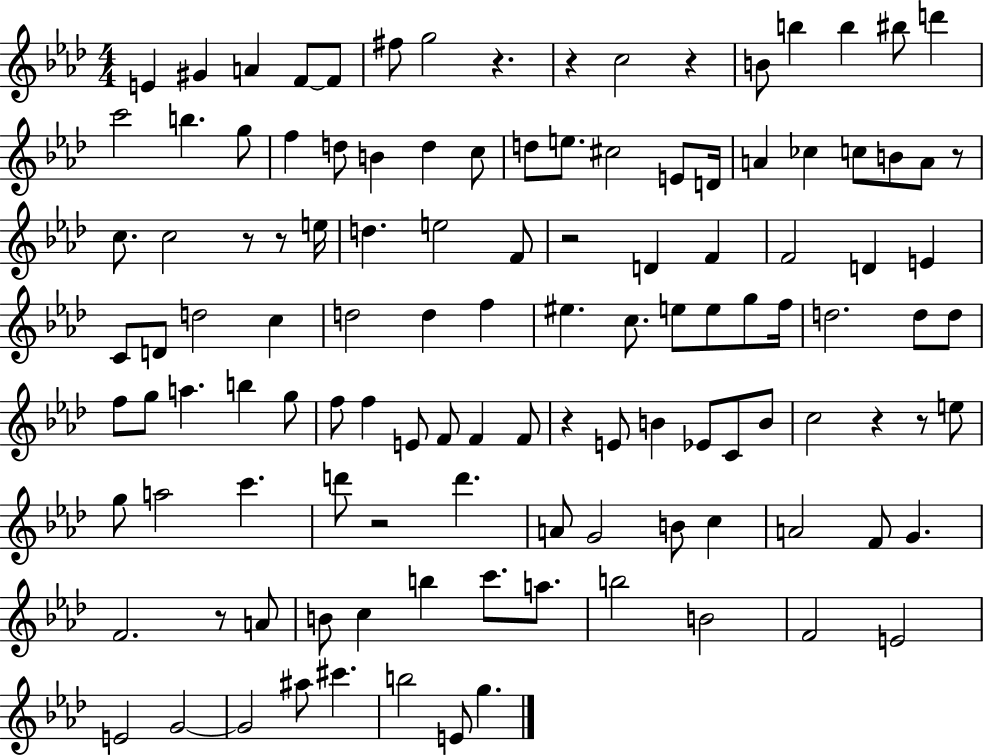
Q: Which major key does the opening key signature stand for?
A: Ab major